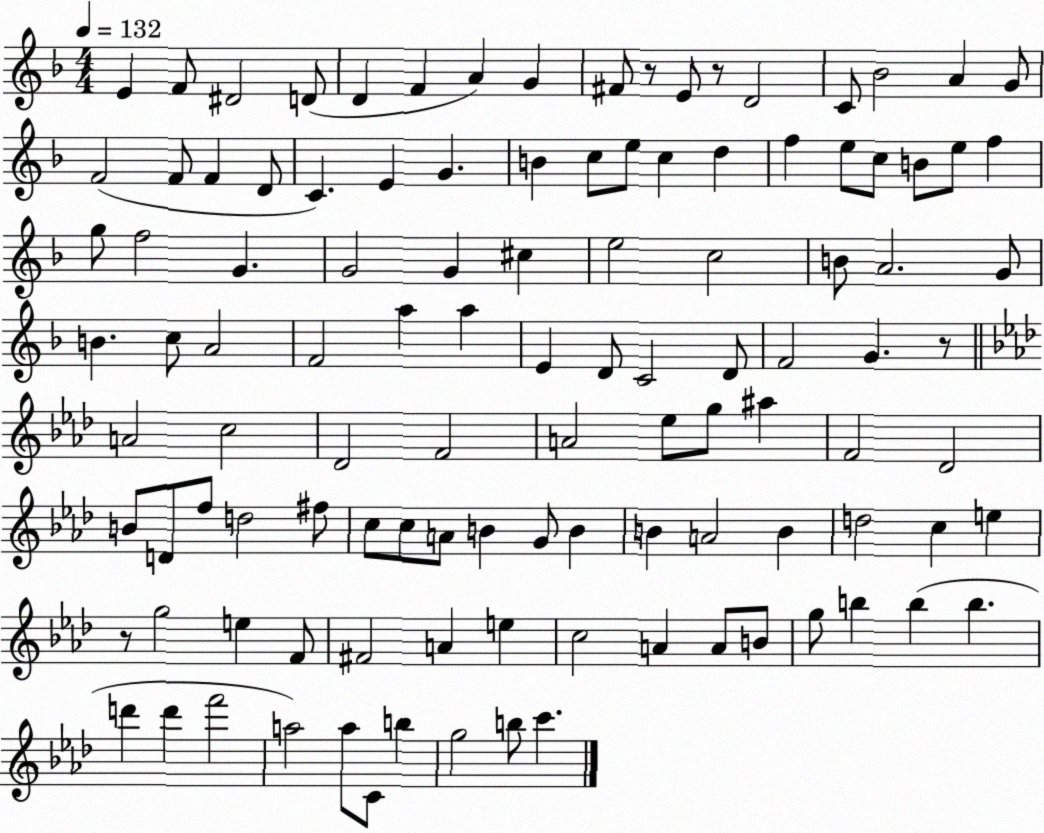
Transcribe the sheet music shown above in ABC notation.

X:1
T:
M:4/4
L:1/8
Q:1/4=132
K:F
E2 F ^D4 (=D | D2 F2 A2) G2 | ^F z E z D4 | C B4 A2 G |
(F4 F F2 D | C3) E2 G3 | =B2 c e c2 d2 | f2 e c =B e f2 |
g f4 G3 | G4 G2 ^c2 | e4 c4 | =B A6 G |
=B3 c A4 | F4 a2 a2 | E2 D C4 D | F4 G3 z ||
K:Ab
=A4 c4 | D4 F4 | =A4 e g ^a2 | F4 D4 |
=B =D f =d4 ^f | c c =A =B2 G =B2 | =B2 =A4 =B2 | =d4 c2 =e2 |
z g4 =e2 F | ^F4 =A2 =e2 | c4 =A2 =A =B | g =b2 (=b2 =b3 |
=d'2 =d'2 f'4 | =a4) =a C =b2 | g4 =b c'3 |]